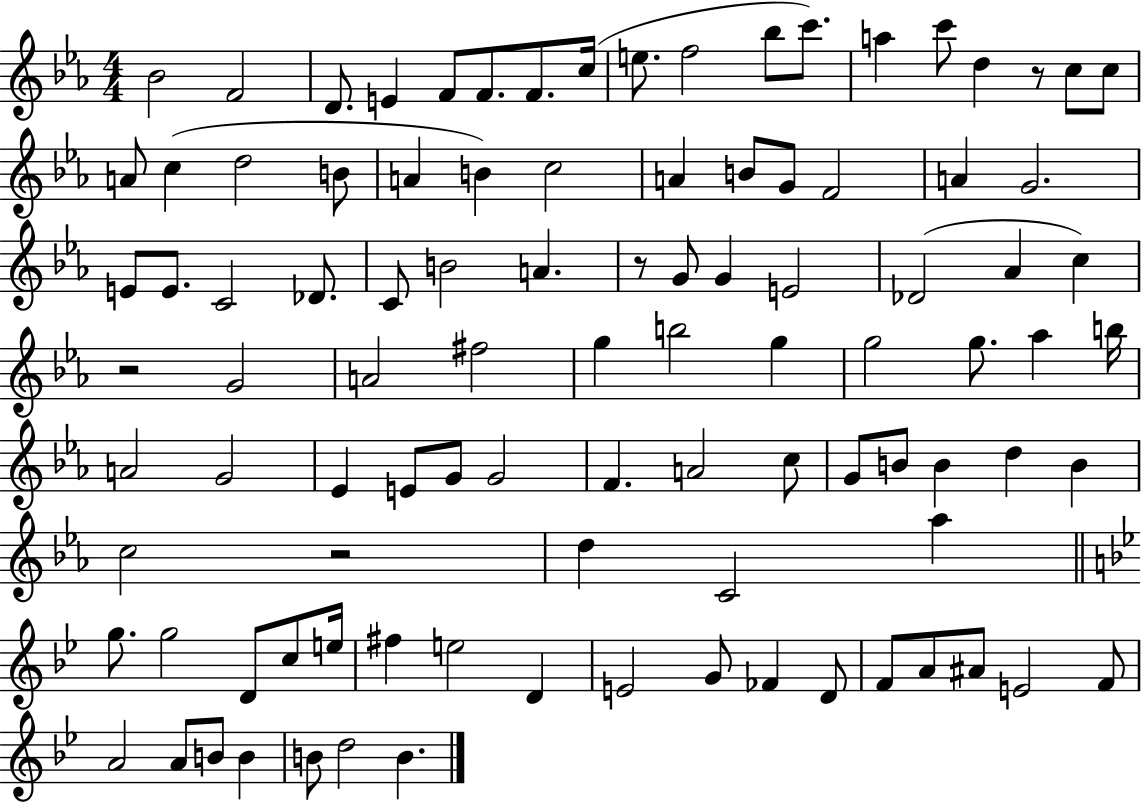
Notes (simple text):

Bb4/h F4/h D4/e. E4/q F4/e F4/e. F4/e. C5/s E5/e. F5/h Bb5/e C6/e. A5/q C6/e D5/q R/e C5/e C5/e A4/e C5/q D5/h B4/e A4/q B4/q C5/h A4/q B4/e G4/e F4/h A4/q G4/h. E4/e E4/e. C4/h Db4/e. C4/e B4/h A4/q. R/e G4/e G4/q E4/h Db4/h Ab4/q C5/q R/h G4/h A4/h F#5/h G5/q B5/h G5/q G5/h G5/e. Ab5/q B5/s A4/h G4/h Eb4/q E4/e G4/e G4/h F4/q. A4/h C5/e G4/e B4/e B4/q D5/q B4/q C5/h R/h D5/q C4/h Ab5/q G5/e. G5/h D4/e C5/e E5/s F#5/q E5/h D4/q E4/h G4/e Fb4/q D4/e F4/e A4/e A#4/e E4/h F4/e A4/h A4/e B4/e B4/q B4/e D5/h B4/q.